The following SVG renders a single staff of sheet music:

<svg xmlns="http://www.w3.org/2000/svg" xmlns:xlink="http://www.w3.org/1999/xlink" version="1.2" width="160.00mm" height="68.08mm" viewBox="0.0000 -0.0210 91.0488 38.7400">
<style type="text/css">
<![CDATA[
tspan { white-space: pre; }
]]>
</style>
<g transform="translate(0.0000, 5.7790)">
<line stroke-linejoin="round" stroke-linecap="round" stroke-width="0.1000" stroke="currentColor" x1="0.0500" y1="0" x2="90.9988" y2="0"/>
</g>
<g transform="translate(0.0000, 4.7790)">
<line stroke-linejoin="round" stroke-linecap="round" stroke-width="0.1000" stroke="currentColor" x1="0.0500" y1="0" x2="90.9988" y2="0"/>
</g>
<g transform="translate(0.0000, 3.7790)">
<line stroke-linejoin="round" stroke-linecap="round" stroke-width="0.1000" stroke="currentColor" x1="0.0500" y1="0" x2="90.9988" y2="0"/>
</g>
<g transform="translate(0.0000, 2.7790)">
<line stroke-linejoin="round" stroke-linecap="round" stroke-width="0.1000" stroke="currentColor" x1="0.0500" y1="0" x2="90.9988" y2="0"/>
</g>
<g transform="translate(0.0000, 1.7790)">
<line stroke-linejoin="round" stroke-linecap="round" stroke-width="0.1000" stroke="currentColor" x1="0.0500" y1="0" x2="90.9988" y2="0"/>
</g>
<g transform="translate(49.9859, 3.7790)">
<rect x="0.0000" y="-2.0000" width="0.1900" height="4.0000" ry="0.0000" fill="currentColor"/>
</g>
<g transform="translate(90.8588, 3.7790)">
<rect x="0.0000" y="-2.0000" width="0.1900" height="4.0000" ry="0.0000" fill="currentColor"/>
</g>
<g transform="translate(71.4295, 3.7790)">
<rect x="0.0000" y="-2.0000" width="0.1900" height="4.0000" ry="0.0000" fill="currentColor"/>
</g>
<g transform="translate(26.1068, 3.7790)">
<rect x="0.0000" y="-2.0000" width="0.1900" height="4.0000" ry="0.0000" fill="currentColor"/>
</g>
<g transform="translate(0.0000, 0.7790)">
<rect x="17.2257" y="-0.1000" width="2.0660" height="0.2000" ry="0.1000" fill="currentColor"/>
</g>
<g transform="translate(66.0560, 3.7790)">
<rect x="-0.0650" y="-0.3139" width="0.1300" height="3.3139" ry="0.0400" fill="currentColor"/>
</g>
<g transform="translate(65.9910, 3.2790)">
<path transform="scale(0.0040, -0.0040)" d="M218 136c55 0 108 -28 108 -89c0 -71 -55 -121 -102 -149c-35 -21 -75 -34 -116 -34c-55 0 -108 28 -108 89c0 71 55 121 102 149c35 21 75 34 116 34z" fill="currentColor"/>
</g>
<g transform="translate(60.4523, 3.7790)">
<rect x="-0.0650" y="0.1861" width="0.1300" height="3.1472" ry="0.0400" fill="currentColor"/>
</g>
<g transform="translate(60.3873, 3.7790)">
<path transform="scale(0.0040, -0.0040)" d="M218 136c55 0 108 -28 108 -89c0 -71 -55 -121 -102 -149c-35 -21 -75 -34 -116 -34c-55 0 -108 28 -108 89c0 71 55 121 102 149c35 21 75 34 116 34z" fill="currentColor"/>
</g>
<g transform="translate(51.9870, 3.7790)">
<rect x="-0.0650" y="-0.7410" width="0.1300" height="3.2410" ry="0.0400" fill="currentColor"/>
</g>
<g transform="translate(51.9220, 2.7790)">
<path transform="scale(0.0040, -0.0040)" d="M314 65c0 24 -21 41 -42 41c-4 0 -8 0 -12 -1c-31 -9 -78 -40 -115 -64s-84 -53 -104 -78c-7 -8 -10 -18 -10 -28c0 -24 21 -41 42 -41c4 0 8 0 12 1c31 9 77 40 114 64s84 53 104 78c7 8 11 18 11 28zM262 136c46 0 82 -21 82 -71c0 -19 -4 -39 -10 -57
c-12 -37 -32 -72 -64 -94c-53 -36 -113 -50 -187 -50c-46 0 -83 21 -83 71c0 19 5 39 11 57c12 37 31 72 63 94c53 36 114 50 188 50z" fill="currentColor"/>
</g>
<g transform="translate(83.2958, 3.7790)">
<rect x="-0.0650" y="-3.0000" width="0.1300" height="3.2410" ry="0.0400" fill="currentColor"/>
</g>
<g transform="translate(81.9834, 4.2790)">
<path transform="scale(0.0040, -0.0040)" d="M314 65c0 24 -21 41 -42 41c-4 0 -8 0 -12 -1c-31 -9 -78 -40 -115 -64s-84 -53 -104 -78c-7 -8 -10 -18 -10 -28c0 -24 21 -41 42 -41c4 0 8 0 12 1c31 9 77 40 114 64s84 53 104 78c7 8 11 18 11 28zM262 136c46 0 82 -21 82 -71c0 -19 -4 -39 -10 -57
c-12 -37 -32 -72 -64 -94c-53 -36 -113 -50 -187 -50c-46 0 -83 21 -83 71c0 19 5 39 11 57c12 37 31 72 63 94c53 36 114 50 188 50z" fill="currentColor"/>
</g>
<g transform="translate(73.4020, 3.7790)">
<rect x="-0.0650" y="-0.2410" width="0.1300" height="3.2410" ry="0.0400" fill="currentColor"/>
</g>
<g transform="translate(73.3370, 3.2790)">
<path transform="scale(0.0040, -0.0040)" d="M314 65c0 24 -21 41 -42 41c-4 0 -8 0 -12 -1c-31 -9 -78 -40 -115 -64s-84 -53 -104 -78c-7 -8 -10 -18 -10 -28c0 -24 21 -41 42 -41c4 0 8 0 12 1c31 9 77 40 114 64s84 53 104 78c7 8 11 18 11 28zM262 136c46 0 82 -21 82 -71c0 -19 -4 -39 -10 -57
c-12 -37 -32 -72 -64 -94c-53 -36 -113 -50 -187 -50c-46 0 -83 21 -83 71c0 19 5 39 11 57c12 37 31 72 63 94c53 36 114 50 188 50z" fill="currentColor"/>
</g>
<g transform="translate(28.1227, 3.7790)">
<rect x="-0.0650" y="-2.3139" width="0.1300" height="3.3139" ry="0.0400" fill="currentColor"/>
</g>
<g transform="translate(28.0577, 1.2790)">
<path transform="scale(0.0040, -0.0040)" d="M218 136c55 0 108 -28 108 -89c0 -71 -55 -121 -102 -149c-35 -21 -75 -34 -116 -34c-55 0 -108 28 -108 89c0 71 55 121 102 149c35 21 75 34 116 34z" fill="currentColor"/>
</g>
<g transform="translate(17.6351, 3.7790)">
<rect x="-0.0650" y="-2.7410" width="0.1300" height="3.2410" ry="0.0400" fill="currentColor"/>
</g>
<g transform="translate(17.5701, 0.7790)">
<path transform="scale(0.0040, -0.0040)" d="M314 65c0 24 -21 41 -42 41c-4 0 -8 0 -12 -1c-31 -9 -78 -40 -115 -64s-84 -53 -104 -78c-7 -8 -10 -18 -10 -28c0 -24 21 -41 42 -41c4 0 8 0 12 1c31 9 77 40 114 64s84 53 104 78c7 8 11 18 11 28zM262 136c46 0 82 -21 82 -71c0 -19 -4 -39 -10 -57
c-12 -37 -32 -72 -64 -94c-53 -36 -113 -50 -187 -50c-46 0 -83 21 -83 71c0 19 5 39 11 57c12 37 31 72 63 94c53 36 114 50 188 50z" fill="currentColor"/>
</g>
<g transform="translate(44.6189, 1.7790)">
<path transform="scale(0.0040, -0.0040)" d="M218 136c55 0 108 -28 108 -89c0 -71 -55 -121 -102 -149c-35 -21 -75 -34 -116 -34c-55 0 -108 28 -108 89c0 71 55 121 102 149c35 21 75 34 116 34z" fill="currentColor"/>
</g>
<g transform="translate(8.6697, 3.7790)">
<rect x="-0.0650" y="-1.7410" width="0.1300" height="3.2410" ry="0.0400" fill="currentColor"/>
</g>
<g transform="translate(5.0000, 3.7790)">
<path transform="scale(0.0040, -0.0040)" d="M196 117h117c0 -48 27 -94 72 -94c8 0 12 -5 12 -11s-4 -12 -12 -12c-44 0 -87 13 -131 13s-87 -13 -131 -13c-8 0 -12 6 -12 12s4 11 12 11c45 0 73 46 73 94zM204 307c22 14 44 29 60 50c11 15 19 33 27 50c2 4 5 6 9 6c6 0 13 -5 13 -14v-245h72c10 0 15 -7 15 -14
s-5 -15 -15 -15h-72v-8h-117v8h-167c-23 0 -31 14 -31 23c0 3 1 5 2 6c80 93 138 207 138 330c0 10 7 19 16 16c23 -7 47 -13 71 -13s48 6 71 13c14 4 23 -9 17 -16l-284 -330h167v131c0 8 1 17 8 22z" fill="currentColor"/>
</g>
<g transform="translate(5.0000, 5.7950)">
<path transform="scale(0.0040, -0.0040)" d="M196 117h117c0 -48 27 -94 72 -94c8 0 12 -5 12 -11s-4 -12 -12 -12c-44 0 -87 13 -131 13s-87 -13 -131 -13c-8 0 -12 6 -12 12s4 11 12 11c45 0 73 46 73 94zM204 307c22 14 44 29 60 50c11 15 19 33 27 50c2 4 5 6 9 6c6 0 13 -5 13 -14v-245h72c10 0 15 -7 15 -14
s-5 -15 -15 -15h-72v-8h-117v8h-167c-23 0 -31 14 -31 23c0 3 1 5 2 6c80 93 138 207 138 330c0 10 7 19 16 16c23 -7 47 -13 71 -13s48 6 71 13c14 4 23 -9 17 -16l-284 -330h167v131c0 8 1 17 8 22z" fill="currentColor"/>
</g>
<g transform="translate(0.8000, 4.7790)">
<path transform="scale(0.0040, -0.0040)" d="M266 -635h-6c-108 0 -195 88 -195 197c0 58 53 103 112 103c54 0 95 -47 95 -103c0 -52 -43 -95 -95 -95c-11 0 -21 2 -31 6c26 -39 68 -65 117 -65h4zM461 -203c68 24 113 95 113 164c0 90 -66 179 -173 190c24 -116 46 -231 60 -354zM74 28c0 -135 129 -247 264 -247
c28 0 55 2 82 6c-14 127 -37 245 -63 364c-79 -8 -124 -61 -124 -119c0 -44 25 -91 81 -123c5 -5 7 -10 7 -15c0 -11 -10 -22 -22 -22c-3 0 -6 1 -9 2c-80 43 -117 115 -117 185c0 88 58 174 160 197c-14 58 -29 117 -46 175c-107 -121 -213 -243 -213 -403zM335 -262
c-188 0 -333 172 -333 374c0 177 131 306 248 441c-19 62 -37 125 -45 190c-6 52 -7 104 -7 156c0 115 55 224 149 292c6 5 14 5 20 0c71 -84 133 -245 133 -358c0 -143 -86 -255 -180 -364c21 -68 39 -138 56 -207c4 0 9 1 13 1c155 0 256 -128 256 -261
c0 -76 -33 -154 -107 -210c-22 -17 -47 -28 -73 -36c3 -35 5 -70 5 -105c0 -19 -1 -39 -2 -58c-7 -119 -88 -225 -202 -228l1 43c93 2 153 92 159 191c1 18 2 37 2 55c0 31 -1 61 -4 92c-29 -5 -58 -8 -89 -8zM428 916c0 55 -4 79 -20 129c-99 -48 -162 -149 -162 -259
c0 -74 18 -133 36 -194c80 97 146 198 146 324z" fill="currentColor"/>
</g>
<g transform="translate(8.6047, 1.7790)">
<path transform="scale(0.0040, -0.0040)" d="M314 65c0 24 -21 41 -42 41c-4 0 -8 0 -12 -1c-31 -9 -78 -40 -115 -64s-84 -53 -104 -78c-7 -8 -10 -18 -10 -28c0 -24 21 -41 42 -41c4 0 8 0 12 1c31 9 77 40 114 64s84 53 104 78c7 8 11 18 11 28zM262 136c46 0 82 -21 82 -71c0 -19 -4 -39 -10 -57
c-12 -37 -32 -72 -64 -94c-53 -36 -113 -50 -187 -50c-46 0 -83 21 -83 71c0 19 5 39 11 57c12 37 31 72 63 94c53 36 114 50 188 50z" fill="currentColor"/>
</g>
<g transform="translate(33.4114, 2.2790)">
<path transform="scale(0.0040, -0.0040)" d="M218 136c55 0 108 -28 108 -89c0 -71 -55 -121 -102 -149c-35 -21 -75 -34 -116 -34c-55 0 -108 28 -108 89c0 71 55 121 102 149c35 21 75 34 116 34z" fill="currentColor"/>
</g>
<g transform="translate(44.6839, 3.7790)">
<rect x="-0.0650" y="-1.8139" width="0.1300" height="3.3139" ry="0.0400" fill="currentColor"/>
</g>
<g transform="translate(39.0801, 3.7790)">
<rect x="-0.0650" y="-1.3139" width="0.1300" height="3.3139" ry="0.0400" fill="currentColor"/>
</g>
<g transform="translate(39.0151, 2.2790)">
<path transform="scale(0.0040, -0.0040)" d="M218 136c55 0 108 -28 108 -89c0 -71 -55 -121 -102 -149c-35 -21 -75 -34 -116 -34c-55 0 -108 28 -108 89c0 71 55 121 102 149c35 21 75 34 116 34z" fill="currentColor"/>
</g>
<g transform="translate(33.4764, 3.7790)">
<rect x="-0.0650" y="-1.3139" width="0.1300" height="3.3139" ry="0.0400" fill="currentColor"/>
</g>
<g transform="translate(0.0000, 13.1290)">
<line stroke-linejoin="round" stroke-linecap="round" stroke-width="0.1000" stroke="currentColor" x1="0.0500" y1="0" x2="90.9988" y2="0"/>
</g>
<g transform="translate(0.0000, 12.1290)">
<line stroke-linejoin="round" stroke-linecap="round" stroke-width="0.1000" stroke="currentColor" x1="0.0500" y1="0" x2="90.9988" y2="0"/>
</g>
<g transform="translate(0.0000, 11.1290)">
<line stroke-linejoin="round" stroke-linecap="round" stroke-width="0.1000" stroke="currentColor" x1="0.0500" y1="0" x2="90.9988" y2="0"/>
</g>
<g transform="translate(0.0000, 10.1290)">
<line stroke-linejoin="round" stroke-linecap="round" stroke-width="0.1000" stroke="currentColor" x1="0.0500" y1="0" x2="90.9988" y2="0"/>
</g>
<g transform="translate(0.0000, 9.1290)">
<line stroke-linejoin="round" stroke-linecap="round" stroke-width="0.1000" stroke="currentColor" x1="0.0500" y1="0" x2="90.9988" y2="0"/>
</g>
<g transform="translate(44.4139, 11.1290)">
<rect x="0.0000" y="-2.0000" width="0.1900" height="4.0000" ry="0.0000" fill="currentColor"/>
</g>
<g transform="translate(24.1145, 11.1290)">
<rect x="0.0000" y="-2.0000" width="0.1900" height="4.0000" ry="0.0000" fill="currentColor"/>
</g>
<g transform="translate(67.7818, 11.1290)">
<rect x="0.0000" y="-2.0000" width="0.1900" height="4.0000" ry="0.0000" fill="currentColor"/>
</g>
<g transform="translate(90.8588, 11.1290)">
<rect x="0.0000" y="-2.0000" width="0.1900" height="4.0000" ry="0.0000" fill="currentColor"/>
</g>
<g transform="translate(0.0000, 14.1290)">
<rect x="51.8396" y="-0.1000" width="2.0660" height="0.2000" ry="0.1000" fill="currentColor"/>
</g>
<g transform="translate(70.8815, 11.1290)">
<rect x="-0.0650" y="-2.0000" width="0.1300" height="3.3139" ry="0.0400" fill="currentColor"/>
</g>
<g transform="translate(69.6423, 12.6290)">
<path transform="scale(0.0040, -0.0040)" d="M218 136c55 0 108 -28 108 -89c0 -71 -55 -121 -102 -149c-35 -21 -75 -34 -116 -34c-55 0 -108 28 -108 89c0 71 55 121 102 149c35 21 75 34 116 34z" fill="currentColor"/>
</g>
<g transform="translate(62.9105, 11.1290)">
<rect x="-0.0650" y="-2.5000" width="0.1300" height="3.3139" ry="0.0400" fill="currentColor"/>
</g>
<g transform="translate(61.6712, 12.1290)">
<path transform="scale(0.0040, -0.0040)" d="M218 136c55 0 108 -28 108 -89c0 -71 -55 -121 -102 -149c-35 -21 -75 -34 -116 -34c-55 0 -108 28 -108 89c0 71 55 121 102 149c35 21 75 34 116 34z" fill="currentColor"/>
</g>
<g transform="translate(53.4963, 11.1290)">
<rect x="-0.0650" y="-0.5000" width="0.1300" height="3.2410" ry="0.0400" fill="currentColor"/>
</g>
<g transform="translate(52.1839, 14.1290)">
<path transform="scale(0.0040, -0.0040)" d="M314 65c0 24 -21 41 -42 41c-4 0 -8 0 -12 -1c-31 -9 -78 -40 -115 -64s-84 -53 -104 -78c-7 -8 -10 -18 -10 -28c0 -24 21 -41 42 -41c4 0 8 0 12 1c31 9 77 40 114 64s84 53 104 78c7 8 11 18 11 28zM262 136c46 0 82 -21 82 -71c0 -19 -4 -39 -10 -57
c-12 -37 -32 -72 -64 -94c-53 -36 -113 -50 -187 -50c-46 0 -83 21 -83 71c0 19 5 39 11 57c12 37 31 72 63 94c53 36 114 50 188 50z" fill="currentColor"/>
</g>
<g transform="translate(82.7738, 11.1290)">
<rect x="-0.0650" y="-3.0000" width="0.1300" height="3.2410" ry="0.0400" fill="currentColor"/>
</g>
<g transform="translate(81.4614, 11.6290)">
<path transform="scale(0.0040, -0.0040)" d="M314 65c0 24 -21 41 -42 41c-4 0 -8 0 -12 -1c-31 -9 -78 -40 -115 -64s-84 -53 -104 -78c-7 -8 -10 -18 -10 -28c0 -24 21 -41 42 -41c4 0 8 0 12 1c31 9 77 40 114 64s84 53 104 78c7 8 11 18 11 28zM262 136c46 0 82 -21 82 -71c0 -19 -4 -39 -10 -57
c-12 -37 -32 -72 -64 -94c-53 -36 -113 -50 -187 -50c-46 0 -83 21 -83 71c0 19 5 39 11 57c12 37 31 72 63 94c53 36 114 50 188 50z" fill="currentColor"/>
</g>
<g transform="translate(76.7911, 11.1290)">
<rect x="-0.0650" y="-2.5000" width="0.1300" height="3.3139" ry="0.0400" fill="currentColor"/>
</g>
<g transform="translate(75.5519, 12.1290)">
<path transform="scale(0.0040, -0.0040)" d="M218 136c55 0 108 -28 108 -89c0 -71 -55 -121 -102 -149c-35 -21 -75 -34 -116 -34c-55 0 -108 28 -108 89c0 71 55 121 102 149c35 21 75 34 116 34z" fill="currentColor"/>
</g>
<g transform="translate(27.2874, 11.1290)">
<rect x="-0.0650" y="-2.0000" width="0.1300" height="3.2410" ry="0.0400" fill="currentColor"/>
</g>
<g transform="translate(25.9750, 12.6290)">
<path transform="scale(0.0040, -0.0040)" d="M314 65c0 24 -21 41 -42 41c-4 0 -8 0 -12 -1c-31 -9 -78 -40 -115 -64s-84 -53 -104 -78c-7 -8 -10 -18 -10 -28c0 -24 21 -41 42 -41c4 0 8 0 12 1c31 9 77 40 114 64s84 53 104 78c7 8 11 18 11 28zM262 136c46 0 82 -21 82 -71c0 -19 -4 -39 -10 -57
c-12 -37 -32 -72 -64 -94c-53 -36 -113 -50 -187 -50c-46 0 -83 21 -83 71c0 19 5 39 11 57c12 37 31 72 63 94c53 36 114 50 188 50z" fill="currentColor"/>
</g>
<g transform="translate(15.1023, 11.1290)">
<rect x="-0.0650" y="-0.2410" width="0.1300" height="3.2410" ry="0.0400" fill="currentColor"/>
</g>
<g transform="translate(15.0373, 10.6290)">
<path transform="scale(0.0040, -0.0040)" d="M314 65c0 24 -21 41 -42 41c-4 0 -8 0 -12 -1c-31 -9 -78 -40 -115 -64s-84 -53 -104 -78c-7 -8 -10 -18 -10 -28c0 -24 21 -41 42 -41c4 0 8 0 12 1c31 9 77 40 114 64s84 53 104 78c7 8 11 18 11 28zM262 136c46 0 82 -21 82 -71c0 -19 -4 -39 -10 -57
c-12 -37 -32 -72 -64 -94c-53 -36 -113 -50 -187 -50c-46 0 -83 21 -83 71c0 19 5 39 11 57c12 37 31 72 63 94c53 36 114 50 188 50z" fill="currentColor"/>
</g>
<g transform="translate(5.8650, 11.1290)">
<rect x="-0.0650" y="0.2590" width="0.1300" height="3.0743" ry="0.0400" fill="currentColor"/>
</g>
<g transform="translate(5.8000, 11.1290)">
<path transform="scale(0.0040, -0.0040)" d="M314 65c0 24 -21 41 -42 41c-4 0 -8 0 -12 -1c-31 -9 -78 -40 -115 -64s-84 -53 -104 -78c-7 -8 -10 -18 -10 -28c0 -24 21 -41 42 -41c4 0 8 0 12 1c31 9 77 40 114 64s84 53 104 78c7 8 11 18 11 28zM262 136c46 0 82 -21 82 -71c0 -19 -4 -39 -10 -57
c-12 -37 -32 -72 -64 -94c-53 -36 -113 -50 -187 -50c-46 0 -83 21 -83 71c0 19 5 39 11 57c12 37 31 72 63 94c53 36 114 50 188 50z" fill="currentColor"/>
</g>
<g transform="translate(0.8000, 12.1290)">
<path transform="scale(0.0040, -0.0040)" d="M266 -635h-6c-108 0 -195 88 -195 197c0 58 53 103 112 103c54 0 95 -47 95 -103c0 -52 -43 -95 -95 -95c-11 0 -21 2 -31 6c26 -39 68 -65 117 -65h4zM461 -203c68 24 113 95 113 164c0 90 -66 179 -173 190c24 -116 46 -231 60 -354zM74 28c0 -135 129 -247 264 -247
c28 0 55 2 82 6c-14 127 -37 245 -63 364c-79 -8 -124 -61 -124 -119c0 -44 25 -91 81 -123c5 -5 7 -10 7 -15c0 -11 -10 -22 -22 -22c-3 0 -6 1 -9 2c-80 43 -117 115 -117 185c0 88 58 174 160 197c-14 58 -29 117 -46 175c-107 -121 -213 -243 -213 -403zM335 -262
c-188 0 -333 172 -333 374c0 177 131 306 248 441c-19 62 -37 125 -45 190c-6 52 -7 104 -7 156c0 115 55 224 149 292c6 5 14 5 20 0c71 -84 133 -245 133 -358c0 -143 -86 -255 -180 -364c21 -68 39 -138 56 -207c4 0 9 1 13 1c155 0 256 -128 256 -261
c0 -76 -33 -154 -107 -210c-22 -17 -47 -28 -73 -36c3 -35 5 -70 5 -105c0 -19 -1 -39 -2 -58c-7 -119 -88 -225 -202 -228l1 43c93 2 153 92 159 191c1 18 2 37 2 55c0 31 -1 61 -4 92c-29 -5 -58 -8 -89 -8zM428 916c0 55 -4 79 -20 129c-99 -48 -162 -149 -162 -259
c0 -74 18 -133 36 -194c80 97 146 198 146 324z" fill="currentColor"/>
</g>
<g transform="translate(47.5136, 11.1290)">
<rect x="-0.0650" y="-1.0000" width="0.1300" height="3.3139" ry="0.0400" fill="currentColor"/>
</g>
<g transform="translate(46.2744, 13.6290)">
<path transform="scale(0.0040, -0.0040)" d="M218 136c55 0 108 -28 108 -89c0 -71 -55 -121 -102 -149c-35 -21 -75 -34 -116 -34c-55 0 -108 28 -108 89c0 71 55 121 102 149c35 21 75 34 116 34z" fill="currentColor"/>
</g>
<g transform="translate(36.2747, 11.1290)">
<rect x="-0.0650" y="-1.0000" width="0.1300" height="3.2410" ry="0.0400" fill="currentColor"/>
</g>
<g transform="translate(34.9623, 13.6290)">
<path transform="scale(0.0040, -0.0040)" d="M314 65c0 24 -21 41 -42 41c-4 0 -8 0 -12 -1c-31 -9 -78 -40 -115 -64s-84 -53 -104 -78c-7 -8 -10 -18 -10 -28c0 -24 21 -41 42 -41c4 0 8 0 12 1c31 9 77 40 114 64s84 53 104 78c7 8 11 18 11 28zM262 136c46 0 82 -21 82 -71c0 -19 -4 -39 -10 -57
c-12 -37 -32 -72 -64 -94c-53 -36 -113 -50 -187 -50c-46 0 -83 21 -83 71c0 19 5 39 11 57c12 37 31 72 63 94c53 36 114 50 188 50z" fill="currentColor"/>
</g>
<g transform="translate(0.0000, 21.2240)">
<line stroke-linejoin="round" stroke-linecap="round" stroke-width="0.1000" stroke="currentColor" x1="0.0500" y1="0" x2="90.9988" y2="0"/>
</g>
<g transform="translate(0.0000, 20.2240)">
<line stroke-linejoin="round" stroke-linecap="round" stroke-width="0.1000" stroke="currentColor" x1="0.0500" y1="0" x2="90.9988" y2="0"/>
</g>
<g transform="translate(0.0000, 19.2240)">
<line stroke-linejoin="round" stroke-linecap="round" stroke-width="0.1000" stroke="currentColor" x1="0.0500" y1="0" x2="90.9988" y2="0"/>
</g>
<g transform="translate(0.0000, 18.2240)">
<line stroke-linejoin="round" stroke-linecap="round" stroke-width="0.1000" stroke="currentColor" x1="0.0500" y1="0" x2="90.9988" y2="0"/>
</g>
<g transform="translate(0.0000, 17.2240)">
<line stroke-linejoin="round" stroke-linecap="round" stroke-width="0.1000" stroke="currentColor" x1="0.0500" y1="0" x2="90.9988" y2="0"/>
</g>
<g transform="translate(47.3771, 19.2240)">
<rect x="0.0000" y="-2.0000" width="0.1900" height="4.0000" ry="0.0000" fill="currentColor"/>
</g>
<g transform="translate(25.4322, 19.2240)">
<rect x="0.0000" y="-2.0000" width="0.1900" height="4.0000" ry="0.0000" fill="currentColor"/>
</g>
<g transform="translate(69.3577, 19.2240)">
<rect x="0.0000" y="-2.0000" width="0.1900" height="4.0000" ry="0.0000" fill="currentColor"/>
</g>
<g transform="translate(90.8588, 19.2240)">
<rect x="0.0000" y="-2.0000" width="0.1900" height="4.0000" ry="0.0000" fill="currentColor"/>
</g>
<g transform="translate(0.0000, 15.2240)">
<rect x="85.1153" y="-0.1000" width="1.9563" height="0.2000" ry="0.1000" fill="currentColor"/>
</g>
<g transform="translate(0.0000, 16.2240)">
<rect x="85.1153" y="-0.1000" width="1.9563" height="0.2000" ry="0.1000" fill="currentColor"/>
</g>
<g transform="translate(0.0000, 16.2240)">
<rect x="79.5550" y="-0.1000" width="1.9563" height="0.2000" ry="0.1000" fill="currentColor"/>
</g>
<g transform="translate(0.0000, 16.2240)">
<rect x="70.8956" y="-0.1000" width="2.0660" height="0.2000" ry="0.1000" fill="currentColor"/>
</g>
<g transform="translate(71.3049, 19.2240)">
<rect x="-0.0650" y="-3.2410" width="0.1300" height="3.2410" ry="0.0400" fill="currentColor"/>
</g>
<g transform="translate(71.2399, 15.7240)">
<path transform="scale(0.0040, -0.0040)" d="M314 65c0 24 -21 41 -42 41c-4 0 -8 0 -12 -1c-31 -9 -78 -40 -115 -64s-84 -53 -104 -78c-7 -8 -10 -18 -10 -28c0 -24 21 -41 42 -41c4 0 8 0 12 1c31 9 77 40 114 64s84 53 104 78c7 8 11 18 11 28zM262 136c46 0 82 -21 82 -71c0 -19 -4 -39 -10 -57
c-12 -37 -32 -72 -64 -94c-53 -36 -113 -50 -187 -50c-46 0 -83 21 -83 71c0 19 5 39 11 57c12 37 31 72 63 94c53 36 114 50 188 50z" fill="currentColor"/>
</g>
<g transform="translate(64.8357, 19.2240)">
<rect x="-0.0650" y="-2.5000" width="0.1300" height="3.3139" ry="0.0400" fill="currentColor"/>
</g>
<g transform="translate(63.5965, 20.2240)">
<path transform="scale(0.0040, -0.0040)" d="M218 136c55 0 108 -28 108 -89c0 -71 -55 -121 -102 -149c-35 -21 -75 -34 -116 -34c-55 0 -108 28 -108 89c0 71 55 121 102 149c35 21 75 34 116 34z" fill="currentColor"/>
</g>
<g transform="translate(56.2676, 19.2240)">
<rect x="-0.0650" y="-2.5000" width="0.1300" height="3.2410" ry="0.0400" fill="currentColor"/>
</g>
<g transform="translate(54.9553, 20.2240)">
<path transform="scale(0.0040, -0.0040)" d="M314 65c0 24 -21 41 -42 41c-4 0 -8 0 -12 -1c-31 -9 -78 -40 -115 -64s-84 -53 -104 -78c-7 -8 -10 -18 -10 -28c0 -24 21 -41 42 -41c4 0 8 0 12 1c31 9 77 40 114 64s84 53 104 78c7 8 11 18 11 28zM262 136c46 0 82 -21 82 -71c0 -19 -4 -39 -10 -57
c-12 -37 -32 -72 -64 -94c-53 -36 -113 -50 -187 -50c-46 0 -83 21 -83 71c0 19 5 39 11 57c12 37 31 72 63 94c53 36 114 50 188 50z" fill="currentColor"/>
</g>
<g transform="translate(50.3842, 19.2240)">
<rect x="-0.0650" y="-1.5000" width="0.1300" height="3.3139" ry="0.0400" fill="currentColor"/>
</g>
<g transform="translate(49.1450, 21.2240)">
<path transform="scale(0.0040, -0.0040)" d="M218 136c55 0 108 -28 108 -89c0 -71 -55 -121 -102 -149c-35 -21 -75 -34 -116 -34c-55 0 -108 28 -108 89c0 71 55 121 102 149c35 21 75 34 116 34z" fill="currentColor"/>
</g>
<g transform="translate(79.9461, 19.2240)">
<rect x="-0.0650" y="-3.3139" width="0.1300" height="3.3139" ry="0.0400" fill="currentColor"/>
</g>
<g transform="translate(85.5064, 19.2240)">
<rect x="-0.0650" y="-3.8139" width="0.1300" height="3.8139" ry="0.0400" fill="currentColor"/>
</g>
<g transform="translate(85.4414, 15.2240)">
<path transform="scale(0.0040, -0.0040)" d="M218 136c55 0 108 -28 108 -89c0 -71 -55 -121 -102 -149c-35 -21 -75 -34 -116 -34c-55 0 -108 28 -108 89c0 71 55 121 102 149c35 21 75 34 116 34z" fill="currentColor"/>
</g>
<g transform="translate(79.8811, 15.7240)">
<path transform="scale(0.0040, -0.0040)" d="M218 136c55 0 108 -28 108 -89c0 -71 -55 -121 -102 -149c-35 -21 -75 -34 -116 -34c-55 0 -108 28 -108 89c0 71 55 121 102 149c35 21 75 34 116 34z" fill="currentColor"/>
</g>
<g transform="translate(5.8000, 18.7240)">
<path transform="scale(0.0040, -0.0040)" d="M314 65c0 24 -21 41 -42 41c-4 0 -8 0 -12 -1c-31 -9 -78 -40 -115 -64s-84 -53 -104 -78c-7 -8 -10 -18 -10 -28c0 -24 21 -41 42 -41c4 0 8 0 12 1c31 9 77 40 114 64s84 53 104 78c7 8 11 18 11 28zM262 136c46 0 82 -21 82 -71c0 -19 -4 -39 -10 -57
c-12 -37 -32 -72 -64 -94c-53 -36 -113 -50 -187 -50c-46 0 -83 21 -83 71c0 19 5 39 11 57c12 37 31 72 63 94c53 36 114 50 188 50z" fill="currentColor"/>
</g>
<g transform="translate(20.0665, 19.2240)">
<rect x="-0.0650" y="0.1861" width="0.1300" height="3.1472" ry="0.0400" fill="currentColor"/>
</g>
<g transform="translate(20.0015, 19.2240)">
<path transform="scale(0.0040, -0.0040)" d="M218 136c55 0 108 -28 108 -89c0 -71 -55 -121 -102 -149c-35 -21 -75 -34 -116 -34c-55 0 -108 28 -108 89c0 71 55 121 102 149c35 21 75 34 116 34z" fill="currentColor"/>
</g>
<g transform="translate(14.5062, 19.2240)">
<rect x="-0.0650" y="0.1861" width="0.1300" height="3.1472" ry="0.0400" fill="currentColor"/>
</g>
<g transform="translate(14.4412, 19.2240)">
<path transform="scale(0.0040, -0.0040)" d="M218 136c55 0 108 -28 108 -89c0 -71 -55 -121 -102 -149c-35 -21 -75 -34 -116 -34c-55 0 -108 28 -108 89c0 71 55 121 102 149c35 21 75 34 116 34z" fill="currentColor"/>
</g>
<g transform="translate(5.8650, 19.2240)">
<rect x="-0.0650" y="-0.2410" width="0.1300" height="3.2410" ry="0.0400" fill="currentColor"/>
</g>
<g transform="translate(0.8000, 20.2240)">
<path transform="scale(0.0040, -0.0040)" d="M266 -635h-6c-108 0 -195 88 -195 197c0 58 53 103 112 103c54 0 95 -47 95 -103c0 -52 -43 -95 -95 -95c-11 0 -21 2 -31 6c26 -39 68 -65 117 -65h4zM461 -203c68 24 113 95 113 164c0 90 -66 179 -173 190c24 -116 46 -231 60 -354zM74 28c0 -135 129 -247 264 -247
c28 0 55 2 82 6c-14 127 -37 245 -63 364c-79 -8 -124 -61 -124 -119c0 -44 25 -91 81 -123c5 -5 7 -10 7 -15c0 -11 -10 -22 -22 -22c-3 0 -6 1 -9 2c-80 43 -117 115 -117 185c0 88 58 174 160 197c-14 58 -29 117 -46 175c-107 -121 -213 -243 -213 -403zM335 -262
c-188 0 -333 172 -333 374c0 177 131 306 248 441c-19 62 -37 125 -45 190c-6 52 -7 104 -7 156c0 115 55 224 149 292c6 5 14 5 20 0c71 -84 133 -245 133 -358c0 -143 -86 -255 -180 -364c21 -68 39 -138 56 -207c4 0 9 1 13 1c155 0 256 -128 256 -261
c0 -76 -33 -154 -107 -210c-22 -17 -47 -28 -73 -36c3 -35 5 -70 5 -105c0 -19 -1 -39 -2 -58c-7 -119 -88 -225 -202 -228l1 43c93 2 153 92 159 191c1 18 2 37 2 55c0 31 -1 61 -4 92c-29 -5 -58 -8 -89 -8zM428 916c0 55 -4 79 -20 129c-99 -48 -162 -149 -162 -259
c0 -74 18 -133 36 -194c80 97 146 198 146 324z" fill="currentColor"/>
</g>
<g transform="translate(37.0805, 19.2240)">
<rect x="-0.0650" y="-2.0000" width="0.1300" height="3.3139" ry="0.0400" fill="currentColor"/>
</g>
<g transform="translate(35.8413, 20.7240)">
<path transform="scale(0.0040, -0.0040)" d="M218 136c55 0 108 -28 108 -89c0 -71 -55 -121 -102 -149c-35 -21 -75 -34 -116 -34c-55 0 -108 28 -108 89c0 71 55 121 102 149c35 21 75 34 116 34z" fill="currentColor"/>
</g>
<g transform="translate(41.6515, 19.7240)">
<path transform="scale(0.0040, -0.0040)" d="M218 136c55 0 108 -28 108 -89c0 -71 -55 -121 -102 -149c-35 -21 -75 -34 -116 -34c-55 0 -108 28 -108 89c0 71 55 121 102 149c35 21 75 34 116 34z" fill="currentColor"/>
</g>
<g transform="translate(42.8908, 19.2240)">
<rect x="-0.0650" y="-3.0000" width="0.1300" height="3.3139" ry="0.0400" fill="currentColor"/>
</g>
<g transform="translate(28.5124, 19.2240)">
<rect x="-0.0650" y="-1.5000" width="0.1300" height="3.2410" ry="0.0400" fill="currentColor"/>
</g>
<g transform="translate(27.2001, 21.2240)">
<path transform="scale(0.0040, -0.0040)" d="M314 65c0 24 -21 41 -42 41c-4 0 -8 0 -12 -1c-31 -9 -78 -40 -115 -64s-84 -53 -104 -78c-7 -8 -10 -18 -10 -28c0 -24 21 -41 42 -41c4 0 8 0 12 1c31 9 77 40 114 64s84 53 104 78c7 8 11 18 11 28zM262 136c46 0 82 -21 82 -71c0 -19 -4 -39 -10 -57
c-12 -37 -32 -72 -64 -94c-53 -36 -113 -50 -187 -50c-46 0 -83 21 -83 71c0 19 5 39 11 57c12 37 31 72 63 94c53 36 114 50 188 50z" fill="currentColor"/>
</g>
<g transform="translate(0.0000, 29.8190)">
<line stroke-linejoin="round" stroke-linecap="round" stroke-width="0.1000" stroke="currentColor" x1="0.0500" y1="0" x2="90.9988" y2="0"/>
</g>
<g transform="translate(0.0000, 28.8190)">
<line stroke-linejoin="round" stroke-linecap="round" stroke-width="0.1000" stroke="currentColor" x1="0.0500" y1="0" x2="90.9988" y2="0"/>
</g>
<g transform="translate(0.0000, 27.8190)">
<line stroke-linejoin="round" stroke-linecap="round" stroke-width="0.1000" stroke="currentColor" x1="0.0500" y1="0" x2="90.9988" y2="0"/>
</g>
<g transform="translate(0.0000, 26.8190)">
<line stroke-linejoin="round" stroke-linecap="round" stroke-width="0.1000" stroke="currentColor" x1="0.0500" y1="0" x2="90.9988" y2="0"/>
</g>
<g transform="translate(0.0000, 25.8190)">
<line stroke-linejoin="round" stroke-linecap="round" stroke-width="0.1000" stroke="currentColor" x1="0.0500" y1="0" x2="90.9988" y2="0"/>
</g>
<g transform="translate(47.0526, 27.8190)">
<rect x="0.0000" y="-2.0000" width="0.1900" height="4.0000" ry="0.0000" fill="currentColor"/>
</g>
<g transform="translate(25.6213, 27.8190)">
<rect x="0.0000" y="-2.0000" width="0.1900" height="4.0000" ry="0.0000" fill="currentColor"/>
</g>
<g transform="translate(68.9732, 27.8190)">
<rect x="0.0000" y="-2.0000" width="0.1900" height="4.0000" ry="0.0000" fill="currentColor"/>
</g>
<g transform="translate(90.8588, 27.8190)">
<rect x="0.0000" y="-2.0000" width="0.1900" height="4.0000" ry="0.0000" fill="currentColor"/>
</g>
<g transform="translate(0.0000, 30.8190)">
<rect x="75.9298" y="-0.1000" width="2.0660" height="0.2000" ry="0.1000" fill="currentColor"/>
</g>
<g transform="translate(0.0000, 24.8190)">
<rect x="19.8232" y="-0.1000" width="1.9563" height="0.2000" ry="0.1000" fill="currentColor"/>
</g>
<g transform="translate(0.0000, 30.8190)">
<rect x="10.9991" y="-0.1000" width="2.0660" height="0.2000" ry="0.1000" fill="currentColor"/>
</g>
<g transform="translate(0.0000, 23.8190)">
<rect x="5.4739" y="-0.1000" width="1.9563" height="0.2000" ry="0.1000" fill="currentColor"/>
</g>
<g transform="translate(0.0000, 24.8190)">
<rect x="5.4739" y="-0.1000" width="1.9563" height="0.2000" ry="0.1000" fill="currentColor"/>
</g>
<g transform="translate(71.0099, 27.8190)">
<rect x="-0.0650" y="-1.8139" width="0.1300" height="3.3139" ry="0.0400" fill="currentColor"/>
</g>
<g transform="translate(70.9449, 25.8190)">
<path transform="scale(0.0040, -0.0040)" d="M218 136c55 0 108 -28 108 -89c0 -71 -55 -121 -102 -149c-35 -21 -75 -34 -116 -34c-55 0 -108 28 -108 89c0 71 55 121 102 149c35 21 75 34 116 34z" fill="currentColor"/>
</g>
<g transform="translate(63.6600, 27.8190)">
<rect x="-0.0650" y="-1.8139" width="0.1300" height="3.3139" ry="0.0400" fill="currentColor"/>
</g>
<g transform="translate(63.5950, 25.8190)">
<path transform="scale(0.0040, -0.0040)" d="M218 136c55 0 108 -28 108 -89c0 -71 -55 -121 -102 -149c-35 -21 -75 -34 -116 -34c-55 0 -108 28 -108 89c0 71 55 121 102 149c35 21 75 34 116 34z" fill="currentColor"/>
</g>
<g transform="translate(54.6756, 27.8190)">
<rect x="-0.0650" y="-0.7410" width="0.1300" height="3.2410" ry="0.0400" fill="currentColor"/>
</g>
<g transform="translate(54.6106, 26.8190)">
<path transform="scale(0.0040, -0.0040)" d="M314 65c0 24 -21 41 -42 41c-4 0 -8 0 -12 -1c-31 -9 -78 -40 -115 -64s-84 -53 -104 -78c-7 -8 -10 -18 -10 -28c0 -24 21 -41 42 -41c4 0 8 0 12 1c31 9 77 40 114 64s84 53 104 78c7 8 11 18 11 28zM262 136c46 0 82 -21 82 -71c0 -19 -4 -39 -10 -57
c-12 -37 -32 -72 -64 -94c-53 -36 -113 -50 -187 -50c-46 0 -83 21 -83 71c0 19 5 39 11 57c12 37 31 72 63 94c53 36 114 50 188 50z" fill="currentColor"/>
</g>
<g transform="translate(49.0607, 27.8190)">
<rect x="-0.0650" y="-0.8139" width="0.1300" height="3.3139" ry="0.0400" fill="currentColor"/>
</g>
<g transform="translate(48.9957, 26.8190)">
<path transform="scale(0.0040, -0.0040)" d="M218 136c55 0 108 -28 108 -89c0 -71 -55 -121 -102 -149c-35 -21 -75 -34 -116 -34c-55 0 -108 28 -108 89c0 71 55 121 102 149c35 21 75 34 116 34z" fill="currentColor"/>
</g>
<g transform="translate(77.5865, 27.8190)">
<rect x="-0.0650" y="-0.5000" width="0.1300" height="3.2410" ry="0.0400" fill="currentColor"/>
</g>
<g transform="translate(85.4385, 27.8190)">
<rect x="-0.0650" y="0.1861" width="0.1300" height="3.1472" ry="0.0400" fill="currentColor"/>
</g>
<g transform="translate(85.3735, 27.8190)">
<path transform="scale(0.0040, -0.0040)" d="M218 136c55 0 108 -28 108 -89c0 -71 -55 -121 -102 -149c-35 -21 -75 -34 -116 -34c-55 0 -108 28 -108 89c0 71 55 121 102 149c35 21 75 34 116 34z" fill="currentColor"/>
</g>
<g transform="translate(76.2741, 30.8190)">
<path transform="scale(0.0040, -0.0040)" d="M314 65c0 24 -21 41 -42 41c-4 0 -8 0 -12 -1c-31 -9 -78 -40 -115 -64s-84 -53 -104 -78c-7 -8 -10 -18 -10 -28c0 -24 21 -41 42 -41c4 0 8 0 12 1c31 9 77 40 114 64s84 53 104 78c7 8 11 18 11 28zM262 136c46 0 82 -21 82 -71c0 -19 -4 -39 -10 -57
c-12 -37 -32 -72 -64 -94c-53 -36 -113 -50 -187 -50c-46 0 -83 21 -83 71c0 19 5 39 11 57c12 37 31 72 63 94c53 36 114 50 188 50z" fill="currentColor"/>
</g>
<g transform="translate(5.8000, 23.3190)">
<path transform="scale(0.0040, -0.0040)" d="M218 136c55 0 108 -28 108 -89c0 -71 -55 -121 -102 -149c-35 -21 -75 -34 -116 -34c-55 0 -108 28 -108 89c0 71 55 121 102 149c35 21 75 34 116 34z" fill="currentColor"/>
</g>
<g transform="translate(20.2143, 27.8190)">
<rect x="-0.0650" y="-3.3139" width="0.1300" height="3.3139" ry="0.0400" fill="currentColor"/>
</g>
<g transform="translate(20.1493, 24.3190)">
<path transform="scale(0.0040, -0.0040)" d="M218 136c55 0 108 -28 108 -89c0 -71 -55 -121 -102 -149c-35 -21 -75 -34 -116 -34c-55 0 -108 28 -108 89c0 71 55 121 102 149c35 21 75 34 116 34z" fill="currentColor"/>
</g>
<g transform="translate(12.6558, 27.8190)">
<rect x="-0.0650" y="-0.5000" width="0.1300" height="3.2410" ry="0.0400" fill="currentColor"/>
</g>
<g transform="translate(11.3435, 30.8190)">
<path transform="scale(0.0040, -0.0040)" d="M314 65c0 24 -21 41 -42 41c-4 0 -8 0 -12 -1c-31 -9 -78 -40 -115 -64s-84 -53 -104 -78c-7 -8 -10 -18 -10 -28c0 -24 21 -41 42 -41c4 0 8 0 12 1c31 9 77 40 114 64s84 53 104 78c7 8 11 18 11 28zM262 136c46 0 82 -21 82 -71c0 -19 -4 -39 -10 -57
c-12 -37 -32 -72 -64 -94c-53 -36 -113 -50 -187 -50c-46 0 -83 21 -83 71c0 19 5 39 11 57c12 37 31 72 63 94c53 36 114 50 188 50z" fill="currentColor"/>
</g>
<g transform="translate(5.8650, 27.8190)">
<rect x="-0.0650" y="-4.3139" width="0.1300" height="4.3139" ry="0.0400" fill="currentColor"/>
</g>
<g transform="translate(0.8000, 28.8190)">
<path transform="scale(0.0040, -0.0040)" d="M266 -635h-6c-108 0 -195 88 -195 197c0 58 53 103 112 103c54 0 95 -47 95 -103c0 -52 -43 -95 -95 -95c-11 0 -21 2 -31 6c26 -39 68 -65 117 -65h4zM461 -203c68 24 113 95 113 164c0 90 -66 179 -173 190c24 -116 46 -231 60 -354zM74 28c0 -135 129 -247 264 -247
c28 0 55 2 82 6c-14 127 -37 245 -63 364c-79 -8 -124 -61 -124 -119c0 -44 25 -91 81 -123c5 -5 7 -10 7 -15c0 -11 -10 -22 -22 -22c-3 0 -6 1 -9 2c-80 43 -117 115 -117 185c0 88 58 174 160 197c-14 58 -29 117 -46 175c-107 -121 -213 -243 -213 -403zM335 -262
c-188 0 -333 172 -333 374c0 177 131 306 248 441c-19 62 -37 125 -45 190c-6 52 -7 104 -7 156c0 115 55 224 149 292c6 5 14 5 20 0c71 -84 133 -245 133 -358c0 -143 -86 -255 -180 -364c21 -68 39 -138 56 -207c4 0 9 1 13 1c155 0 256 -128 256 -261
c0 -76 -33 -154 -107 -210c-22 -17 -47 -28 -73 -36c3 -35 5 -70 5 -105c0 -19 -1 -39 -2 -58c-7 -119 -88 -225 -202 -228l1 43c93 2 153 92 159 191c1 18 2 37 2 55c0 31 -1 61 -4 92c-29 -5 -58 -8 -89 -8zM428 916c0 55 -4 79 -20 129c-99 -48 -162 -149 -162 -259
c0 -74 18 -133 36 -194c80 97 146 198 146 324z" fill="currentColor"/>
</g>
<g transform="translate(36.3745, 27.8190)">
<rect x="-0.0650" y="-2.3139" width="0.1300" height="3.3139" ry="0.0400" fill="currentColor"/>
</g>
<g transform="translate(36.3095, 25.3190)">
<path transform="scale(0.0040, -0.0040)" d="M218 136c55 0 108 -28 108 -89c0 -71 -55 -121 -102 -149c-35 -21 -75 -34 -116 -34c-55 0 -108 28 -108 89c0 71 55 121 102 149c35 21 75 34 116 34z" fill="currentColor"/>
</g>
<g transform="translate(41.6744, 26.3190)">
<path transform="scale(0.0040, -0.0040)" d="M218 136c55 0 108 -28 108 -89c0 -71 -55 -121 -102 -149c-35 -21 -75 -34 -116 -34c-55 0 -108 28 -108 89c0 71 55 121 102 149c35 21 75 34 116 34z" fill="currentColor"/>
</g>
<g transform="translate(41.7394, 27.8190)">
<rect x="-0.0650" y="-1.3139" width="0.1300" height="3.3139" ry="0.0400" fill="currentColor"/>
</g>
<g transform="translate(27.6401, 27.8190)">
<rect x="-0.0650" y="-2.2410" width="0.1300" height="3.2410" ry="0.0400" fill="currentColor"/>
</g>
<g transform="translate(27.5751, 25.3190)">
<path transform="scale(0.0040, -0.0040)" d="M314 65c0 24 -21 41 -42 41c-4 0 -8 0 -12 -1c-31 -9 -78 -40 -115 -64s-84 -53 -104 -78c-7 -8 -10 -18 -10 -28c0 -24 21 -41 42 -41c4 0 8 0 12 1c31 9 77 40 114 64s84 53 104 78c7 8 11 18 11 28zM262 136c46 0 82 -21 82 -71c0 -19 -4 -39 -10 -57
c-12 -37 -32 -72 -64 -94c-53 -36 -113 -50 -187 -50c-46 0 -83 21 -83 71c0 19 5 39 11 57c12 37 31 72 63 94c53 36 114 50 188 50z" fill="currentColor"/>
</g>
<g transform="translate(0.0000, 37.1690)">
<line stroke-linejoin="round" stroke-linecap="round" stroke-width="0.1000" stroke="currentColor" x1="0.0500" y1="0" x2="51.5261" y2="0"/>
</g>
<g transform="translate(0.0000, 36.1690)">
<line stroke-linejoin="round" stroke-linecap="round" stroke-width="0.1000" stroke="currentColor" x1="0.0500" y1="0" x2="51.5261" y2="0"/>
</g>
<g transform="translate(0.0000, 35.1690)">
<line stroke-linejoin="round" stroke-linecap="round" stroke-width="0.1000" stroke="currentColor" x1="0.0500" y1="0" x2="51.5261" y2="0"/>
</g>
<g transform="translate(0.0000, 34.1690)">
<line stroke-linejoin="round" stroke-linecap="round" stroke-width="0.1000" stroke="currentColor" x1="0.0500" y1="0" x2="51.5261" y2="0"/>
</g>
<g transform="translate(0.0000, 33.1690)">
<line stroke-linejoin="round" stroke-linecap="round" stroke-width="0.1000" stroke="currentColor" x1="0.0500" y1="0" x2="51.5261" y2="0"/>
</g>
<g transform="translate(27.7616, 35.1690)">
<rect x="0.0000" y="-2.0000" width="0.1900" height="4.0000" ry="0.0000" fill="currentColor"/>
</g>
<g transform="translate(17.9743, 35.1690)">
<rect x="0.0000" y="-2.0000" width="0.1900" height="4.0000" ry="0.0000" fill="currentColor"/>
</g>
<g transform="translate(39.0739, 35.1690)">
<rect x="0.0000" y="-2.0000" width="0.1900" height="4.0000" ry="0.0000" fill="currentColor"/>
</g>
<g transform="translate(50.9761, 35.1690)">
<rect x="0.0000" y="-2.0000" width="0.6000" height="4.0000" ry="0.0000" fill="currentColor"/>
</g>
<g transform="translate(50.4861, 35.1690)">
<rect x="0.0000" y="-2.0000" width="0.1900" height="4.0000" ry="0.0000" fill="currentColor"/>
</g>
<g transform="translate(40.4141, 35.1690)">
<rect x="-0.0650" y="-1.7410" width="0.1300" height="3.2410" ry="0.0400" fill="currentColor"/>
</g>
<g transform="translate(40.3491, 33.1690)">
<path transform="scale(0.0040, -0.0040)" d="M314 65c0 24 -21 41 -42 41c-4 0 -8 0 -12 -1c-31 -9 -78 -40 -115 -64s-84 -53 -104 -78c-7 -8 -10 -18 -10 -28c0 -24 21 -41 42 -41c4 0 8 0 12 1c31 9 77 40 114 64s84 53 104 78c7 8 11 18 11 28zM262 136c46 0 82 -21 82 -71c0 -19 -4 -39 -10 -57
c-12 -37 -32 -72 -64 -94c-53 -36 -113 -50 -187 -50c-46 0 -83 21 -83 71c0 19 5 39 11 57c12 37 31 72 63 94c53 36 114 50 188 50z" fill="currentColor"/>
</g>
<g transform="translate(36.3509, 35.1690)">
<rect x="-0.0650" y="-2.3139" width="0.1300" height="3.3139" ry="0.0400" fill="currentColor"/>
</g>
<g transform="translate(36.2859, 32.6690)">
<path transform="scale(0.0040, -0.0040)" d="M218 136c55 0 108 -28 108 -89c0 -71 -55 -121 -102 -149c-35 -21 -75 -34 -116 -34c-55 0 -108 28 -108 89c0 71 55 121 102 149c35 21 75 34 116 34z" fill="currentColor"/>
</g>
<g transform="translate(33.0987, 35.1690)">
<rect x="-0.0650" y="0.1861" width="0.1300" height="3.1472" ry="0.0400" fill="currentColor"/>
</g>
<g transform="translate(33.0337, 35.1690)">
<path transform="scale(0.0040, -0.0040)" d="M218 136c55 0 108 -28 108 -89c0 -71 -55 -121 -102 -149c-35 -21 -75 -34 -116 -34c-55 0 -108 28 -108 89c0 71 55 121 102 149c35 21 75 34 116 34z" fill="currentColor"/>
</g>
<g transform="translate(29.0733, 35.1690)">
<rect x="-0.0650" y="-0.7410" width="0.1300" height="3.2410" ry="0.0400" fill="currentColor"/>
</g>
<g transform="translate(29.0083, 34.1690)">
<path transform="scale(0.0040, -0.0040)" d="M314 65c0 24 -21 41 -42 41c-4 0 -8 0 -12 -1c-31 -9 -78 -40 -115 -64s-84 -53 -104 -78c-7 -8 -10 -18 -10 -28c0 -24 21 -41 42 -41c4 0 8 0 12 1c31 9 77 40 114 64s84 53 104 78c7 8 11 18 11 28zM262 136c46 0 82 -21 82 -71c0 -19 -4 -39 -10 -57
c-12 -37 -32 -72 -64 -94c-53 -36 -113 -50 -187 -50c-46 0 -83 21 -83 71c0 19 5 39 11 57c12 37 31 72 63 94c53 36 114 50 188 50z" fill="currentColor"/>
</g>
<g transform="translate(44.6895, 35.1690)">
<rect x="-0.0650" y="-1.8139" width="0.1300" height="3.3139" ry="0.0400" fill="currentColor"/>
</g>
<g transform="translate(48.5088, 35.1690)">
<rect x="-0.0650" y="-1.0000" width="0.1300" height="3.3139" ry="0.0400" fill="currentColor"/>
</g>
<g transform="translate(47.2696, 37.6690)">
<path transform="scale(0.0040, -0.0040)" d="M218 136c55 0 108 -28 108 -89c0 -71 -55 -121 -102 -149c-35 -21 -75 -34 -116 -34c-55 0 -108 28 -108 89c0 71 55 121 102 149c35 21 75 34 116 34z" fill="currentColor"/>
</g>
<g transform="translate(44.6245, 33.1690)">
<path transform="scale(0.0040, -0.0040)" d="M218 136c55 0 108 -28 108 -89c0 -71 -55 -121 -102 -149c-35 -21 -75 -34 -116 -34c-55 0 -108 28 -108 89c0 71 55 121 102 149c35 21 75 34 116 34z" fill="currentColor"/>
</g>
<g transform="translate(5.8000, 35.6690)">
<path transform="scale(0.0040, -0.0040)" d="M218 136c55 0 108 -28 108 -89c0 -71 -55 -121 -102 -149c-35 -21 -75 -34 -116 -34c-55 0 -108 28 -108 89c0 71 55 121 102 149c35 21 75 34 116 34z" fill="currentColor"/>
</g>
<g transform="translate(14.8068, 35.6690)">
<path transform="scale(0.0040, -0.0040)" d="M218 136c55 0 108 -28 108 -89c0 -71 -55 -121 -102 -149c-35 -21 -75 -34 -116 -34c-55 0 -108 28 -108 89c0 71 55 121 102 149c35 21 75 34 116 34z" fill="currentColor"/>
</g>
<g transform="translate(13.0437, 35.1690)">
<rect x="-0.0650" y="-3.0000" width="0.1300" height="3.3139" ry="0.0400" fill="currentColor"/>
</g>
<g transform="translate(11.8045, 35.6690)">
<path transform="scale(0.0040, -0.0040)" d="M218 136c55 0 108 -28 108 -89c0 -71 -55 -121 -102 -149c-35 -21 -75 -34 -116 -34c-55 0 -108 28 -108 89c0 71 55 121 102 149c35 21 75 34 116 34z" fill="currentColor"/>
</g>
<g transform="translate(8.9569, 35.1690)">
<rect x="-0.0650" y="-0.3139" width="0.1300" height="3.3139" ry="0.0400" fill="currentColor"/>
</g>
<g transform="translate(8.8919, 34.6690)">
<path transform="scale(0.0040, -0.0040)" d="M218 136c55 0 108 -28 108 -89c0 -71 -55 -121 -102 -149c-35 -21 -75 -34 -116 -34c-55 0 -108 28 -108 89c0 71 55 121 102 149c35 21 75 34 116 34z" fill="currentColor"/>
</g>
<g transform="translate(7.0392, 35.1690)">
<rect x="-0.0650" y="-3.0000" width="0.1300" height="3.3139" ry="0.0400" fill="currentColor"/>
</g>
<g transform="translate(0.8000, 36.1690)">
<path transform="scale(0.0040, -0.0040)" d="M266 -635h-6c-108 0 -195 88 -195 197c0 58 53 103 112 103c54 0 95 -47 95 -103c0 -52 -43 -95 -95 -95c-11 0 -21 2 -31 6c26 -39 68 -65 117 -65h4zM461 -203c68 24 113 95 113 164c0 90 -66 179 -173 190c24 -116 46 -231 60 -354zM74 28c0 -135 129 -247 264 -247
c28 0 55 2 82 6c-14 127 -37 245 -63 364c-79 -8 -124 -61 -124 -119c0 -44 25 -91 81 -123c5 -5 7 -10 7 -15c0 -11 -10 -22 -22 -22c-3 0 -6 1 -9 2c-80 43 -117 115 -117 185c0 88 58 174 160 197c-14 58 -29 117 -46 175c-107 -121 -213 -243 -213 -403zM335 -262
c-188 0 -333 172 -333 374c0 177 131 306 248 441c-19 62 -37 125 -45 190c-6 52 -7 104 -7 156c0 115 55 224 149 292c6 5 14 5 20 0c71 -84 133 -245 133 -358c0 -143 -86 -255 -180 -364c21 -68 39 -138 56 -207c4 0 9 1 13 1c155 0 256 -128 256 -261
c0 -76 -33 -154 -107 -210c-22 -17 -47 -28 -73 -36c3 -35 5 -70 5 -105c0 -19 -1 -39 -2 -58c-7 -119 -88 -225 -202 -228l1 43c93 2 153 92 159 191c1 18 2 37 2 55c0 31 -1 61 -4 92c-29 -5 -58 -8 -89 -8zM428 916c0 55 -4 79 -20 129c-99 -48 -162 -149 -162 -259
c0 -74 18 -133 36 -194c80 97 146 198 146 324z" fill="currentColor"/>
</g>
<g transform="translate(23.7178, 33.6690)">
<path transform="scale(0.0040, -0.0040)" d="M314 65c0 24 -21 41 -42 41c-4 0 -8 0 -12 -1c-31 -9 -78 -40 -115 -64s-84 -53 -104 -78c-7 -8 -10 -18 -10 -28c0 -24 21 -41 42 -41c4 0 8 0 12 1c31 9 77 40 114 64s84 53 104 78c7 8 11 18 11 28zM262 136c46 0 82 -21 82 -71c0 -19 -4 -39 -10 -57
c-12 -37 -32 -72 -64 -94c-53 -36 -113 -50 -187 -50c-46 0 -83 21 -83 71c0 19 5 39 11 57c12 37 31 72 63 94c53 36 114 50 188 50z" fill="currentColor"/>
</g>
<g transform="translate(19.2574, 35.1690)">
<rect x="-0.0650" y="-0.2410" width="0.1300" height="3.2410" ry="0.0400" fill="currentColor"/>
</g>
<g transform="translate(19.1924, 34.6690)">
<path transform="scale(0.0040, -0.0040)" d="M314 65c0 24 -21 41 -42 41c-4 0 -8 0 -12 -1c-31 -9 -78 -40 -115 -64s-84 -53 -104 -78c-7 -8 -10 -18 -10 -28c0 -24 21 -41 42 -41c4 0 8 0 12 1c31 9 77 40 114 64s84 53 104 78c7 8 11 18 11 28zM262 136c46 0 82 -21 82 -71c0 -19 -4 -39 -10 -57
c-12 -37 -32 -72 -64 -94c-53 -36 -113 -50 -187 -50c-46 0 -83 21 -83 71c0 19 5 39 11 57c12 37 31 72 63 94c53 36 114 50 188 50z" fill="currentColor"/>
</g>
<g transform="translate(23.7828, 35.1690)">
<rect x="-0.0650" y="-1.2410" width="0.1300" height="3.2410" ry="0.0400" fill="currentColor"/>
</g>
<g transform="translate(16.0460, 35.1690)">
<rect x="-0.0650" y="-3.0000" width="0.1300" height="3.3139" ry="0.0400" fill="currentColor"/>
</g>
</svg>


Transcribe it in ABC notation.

X:1
T:
M:4/4
L:1/8
K:C
f4 a4 | g2 e2 e2 f2 | d4 B2 c2 | c4 A4 |
B4 c4 | F4 D4 | D2 C4 G2 | F2 G2 A4 |
c4 B2 B2 | E4 F2 A2 | E2 G4 G2 | b4 b2 c'2 |
d'2 C4 b2 | g4 g2 e2 | d2 d4 f2 | f2 C4 B2 |
A2 c2 A2 A2 | c4 e4 | d4 B2 g2 | f4 f2 D2 |]